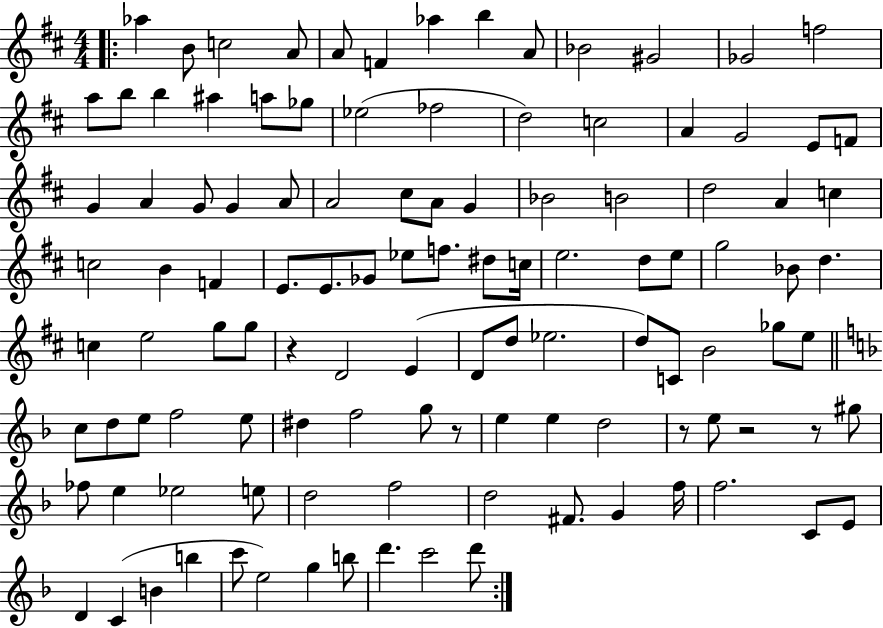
X:1
T:
M:4/4
L:1/8
K:D
|: _a2 B =c4 =A | A =F2 _a2 b2 =A | _B4 ^G4 | _G4 =f4 |
a b b2 ^a2 =a _g | (_e4 _f4 | d4) =c4 | A2 G4 E =F |
G2 A2 G G2 A | A4 c A G2 | _B4 =B4 | d4 A2 =c2 |
=c4 B2 =F2 | E3/2 E3/2 _G _e =f3/2 ^d =c/2 | e6 d e | g4 _B d3 |
=c2 e4 g g | z2 D4 (E2 | D d _e6 | d) =C B4 _g e ||
K:F
c d e f4 e | ^d2 f4 g z | e2 e2 d4 | z e z4 z ^g |
_f e2 _e4 =e | d4 f4 | d4 ^F3/2 G2 =f/2 | f6 C E |
D2 (C2 =B2 =b2 | c' e4) g2 =b | d'3 c'4 d' :|